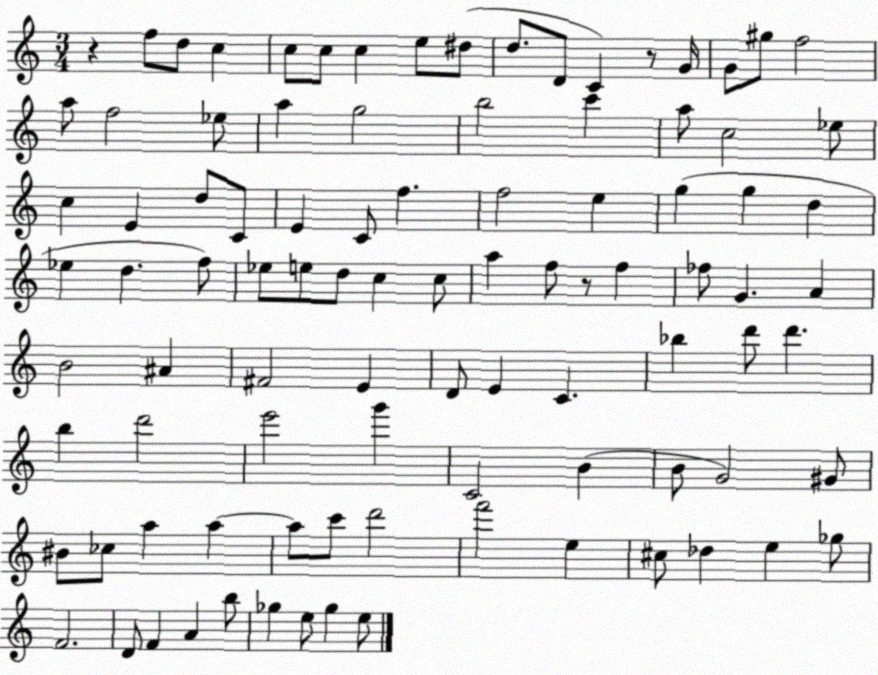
X:1
T:
M:3/4
L:1/8
K:C
z2 f d c2 | c c c2 e (^d | d3/2 D C2) z G/2 | G ^g f4 |
a f4 _e | a2 g4 | b4 c'2 | a c4 _e |
c2 E2 d C | E2 C f3 | f4 e2 | (g2 g2 d2 |
_e2 d3 f) | _e =e d c2 c | a2 f z f2 | _f G3 A2 |
B4 ^A2 | ^F4 E2 | D E2 C3 | _b2 d' d'3 |
b2 d'4 | e'4 g'2 | C4 (B2 | B G4) ^G |
^B _c a2 a2- | a c' d'4 | f'4 e2 | ^c _d2 e2 _g |
F6 | D F2 A2 b | _g2 e _g2 e |]